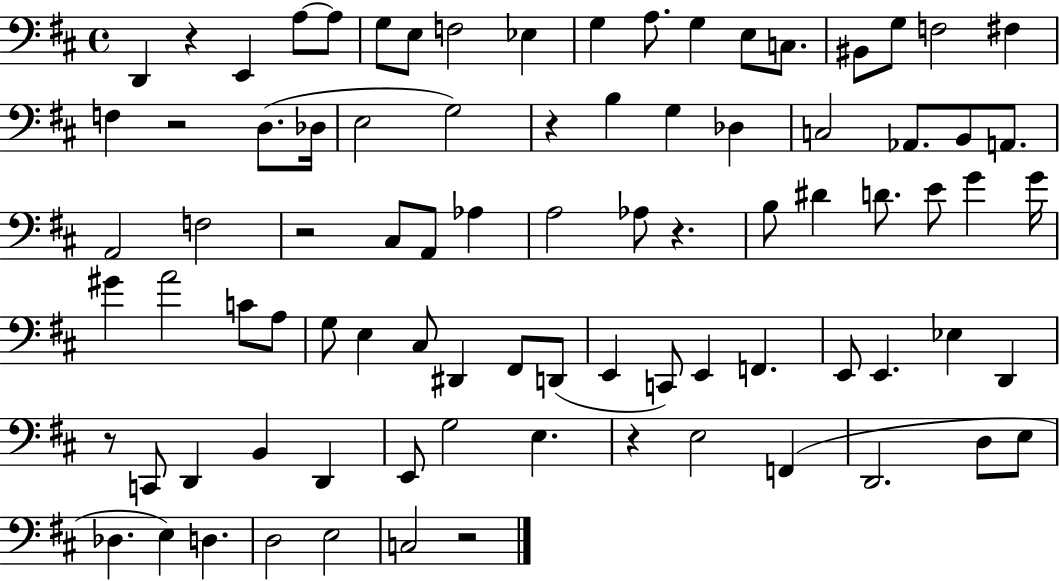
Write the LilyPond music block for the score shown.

{
  \clef bass
  \time 4/4
  \defaultTimeSignature
  \key d \major
  d,4 r4 e,4 a8~ a8 | g8 e8 f2 ees4 | g4 a8. g4 e8 c8. | bis,8 g8 f2 fis4 | \break f4 r2 d8.( des16 | e2 g2) | r4 b4 g4 des4 | c2 aes,8. b,8 a,8. | \break a,2 f2 | r2 cis8 a,8 aes4 | a2 aes8 r4. | b8 dis'4 d'8. e'8 g'4 g'16 | \break gis'4 a'2 c'8 a8 | g8 e4 cis8 dis,4 fis,8 d,8( | e,4 c,8) e,4 f,4. | e,8 e,4. ees4 d,4 | \break r8 c,8 d,4 b,4 d,4 | e,8 g2 e4. | r4 e2 f,4( | d,2. d8 e8 | \break des4. e4) d4. | d2 e2 | c2 r2 | \bar "|."
}